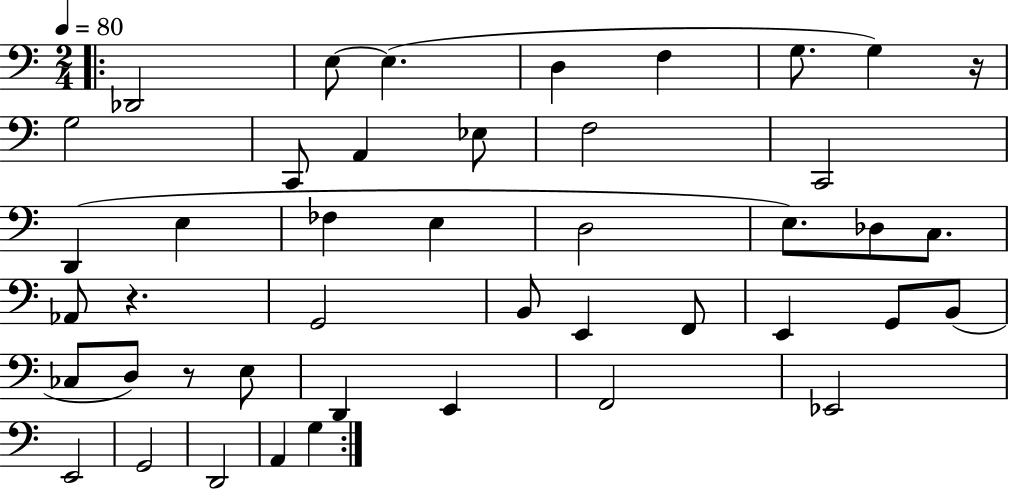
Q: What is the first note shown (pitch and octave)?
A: Db2